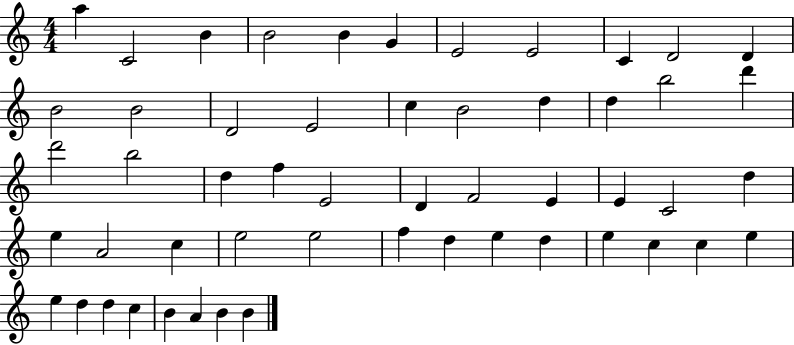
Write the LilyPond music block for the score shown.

{
  \clef treble
  \numericTimeSignature
  \time 4/4
  \key c \major
  a''4 c'2 b'4 | b'2 b'4 g'4 | e'2 e'2 | c'4 d'2 d'4 | \break b'2 b'2 | d'2 e'2 | c''4 b'2 d''4 | d''4 b''2 d'''4 | \break d'''2 b''2 | d''4 f''4 e'2 | d'4 f'2 e'4 | e'4 c'2 d''4 | \break e''4 a'2 c''4 | e''2 e''2 | f''4 d''4 e''4 d''4 | e''4 c''4 c''4 e''4 | \break e''4 d''4 d''4 c''4 | b'4 a'4 b'4 b'4 | \bar "|."
}